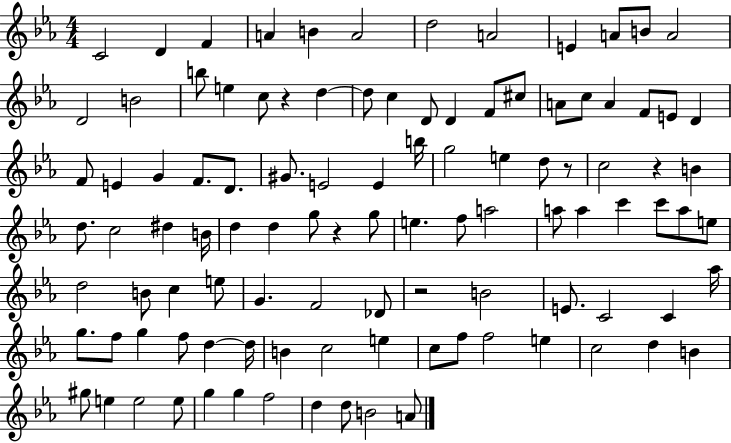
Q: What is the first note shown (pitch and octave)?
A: C4